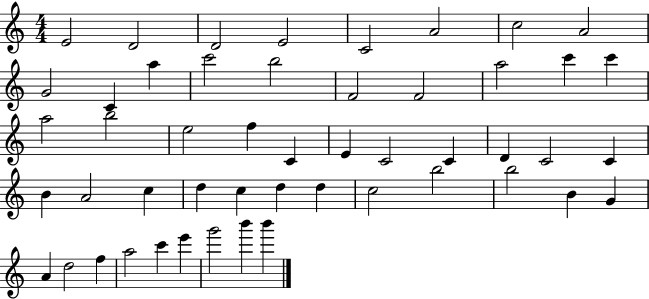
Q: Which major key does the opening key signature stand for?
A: C major